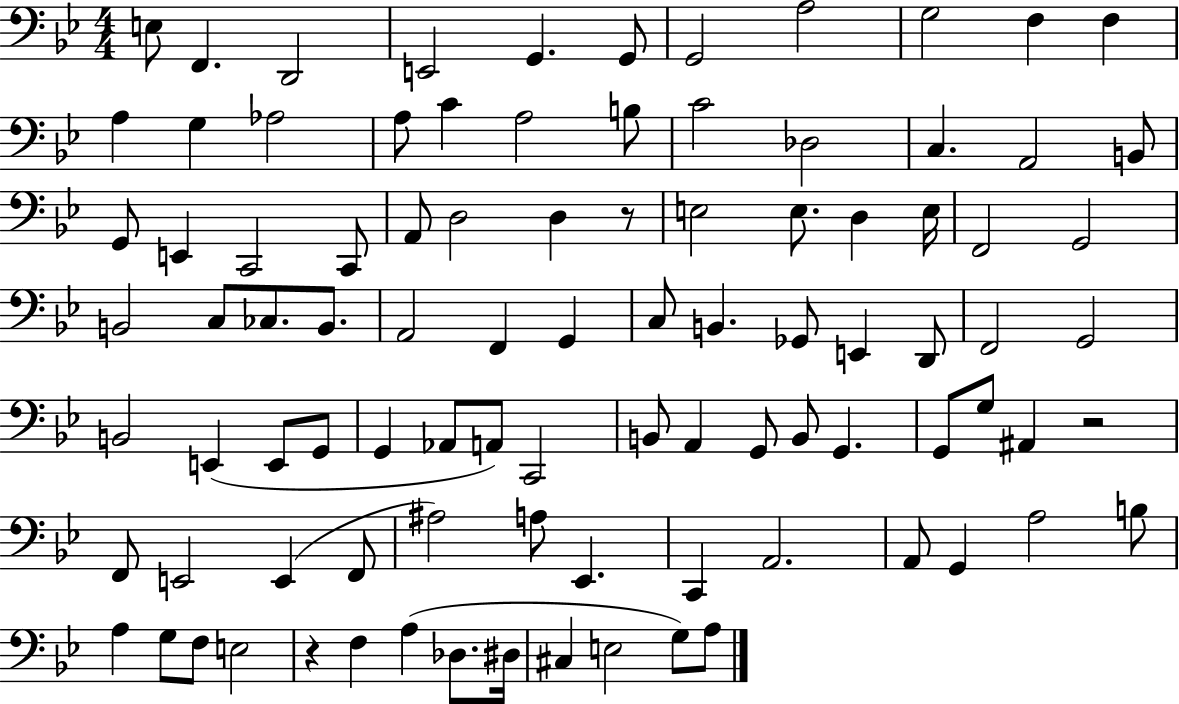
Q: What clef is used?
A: bass